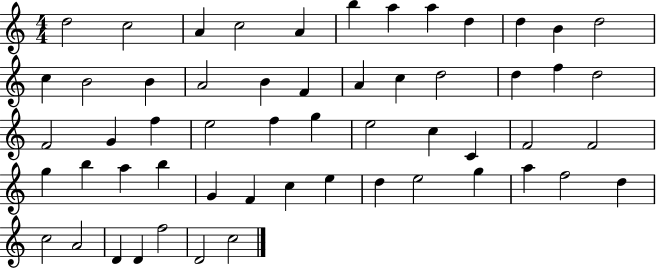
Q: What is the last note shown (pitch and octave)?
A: C5